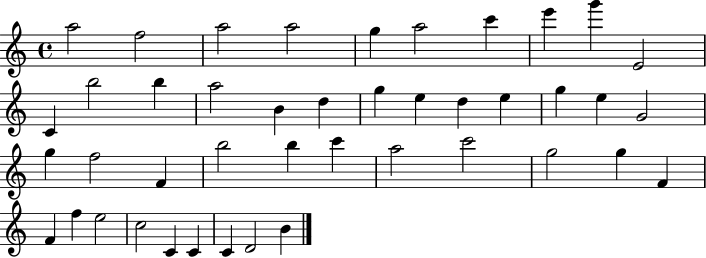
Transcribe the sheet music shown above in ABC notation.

X:1
T:
M:C
L:1/8
K:C
a4 f4 | a4 a4 | g2 a4 c'2 | e'2 g'2 E4 |
C2 b4 b2 | a4 B2 d2 | g2 e2 d2 e2 | g2 e2 G4 |
g2 f4 F2 | b4 b2 c'2 | a4 c'4 | g4 g2 F2 |
F2 f2 e4 | c4 C2 C2 | C2 D4 B2 |]